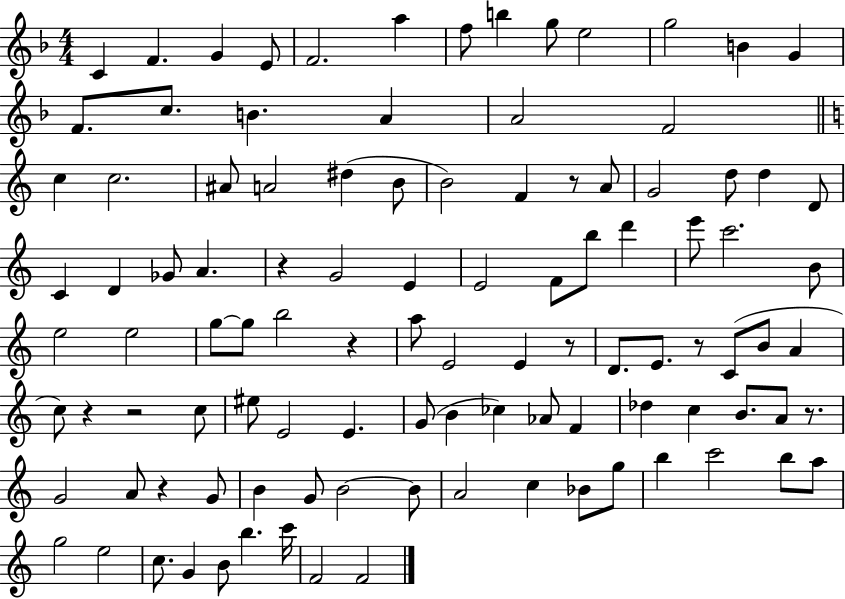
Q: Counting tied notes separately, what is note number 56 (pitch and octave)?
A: C4